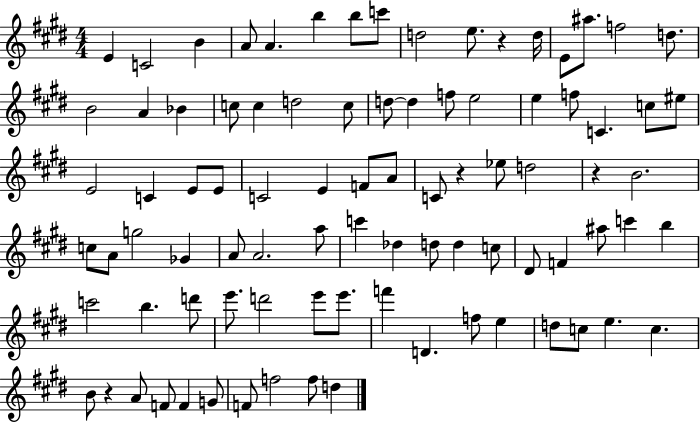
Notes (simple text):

E4/q C4/h B4/q A4/e A4/q. B5/q B5/e C6/e D5/h E5/e. R/q D5/s E4/e A#5/e. F5/h D5/e. B4/h A4/q Bb4/q C5/e C5/q D5/h C5/e D5/e D5/q F5/e E5/h E5/q F5/e C4/q. C5/e E#5/e E4/h C4/q E4/e E4/e C4/h E4/q F4/e A4/e C4/e R/q Eb5/e D5/h R/q B4/h. C5/e A4/e G5/h Gb4/q A4/e A4/h. A5/e C6/q Db5/q D5/e D5/q C5/e D#4/e F4/q A#5/e C6/q B5/q C6/h B5/q. D6/e E6/e. D6/h E6/e E6/e. F6/q D4/q. F5/e E5/q D5/e C5/e E5/q. C5/q. B4/e R/q A4/e F4/e F4/q G4/e F4/e F5/h F5/e D5/q